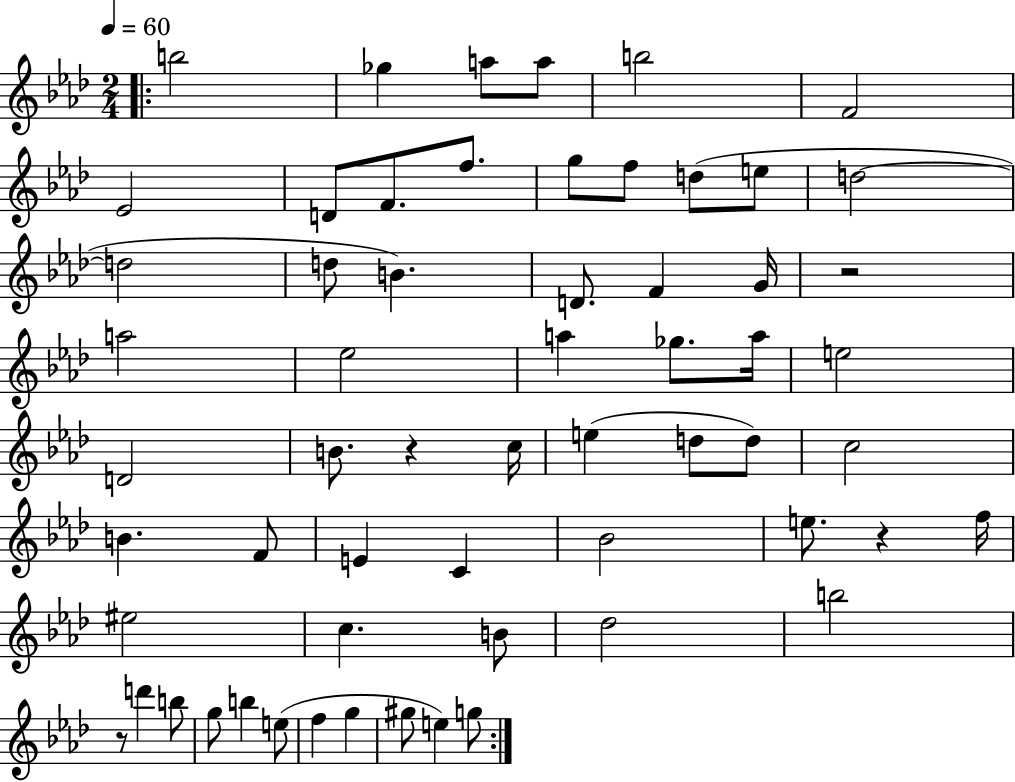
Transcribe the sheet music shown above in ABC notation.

X:1
T:
M:2/4
L:1/8
Q:1/4=60
K:Ab
|: =b4 | _g2 =a =a | =b4 | F4 |
E4 | =D F3/2 f3/2 | g f (=d =e | =d4- |
=d4 | =d =B3) | =D3/2 F2 G/2 | z4 |
=a4 | e4 | =a2 _g3/2 =a/2 | =e4 |
=D4 | =B3/2 z2 c/2 | (=e2 =d =d) | c4 |
=B3 F | =E2 C2 | B4 | =e3/2 z2 f/2 |
^e4 | c3 =B | d4 | =b4 |
z =d'2 =b | g =b2 (=e | f2 g2 | ^g =e2) =g :|